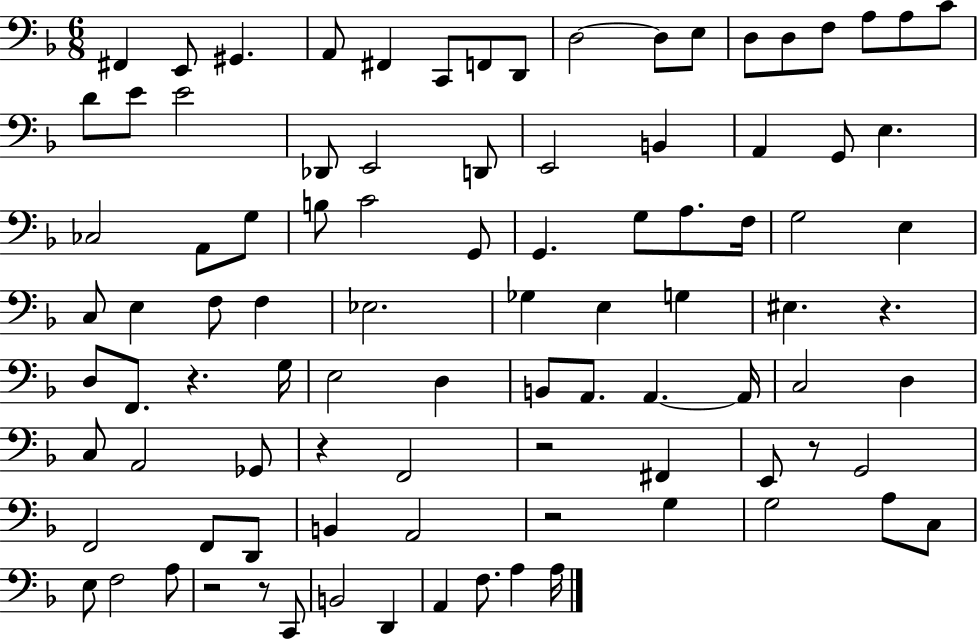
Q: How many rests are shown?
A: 8